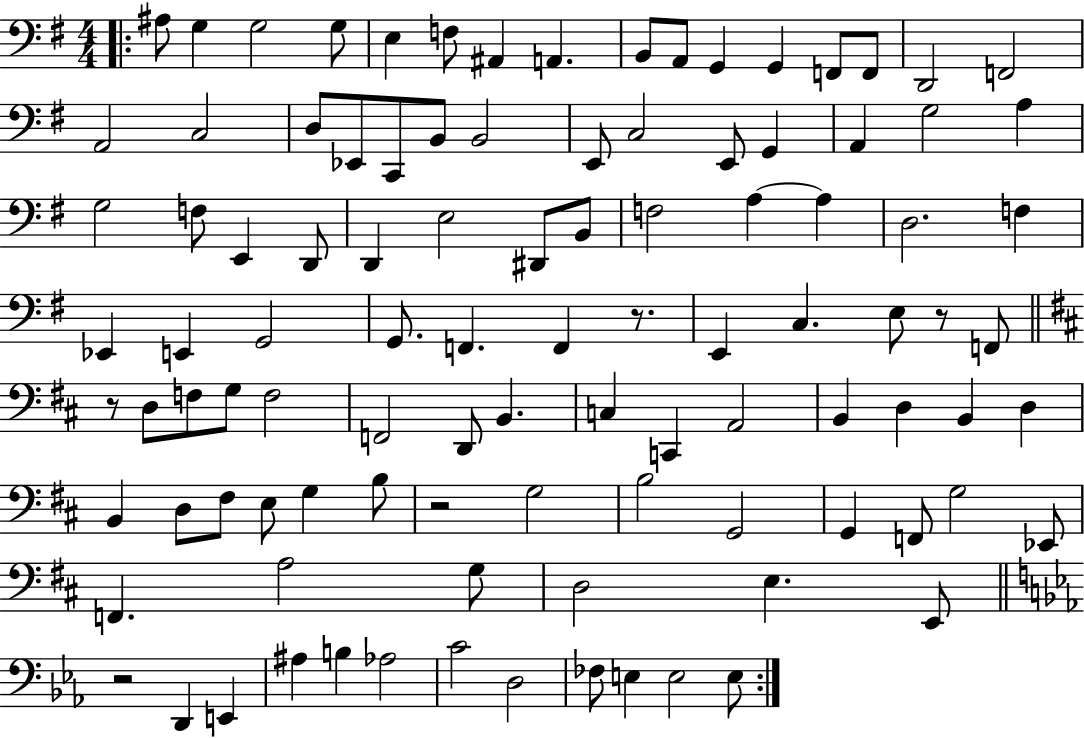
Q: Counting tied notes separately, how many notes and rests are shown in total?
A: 102